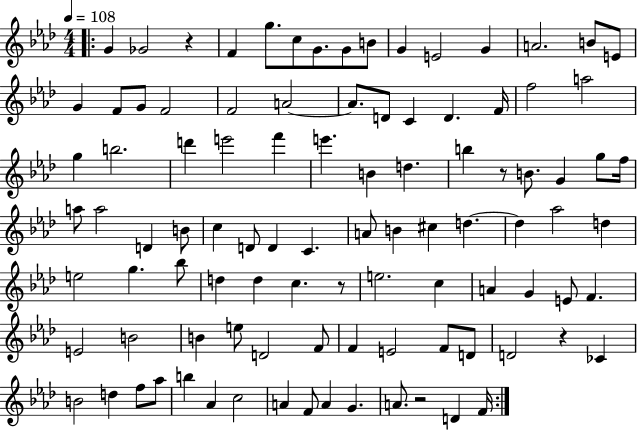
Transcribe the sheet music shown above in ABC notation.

X:1
T:
M:4/4
L:1/8
Q:1/4=108
K:Ab
|: G2 _G4 z2 | F2 g3/2 c G3/2 G =B | G2 =E4 G2 | =A6 =B =E |
G2 F G F4 | F4 =A4- | =A3/2 =D C2 =D3 F/2 | f4 =a4 |
g2 =b6 | =d'2 =e'4 f'2 | =e'3 =B2 =d3 | =b2 z =B3/2 G2 g f/2 |
=a =a4 =D2 =B | c2 =D =D2 C3 | =A =B2 ^c2 =d3- | =d2 a4 =d2 |
=e4 g3 b | =d2 =d2 c3 z | =e6 c2 | =A2 G2 =E F3 |
=E4 =B4 | =B2 =e =D4 F | F2 =E4 F =D | =D4 z2 _C2 |
=B4 =d2 f a | =b2 A2 c4 | =A2 F =A2 G3 | =A3/2 z4 =D2 F/2 :|